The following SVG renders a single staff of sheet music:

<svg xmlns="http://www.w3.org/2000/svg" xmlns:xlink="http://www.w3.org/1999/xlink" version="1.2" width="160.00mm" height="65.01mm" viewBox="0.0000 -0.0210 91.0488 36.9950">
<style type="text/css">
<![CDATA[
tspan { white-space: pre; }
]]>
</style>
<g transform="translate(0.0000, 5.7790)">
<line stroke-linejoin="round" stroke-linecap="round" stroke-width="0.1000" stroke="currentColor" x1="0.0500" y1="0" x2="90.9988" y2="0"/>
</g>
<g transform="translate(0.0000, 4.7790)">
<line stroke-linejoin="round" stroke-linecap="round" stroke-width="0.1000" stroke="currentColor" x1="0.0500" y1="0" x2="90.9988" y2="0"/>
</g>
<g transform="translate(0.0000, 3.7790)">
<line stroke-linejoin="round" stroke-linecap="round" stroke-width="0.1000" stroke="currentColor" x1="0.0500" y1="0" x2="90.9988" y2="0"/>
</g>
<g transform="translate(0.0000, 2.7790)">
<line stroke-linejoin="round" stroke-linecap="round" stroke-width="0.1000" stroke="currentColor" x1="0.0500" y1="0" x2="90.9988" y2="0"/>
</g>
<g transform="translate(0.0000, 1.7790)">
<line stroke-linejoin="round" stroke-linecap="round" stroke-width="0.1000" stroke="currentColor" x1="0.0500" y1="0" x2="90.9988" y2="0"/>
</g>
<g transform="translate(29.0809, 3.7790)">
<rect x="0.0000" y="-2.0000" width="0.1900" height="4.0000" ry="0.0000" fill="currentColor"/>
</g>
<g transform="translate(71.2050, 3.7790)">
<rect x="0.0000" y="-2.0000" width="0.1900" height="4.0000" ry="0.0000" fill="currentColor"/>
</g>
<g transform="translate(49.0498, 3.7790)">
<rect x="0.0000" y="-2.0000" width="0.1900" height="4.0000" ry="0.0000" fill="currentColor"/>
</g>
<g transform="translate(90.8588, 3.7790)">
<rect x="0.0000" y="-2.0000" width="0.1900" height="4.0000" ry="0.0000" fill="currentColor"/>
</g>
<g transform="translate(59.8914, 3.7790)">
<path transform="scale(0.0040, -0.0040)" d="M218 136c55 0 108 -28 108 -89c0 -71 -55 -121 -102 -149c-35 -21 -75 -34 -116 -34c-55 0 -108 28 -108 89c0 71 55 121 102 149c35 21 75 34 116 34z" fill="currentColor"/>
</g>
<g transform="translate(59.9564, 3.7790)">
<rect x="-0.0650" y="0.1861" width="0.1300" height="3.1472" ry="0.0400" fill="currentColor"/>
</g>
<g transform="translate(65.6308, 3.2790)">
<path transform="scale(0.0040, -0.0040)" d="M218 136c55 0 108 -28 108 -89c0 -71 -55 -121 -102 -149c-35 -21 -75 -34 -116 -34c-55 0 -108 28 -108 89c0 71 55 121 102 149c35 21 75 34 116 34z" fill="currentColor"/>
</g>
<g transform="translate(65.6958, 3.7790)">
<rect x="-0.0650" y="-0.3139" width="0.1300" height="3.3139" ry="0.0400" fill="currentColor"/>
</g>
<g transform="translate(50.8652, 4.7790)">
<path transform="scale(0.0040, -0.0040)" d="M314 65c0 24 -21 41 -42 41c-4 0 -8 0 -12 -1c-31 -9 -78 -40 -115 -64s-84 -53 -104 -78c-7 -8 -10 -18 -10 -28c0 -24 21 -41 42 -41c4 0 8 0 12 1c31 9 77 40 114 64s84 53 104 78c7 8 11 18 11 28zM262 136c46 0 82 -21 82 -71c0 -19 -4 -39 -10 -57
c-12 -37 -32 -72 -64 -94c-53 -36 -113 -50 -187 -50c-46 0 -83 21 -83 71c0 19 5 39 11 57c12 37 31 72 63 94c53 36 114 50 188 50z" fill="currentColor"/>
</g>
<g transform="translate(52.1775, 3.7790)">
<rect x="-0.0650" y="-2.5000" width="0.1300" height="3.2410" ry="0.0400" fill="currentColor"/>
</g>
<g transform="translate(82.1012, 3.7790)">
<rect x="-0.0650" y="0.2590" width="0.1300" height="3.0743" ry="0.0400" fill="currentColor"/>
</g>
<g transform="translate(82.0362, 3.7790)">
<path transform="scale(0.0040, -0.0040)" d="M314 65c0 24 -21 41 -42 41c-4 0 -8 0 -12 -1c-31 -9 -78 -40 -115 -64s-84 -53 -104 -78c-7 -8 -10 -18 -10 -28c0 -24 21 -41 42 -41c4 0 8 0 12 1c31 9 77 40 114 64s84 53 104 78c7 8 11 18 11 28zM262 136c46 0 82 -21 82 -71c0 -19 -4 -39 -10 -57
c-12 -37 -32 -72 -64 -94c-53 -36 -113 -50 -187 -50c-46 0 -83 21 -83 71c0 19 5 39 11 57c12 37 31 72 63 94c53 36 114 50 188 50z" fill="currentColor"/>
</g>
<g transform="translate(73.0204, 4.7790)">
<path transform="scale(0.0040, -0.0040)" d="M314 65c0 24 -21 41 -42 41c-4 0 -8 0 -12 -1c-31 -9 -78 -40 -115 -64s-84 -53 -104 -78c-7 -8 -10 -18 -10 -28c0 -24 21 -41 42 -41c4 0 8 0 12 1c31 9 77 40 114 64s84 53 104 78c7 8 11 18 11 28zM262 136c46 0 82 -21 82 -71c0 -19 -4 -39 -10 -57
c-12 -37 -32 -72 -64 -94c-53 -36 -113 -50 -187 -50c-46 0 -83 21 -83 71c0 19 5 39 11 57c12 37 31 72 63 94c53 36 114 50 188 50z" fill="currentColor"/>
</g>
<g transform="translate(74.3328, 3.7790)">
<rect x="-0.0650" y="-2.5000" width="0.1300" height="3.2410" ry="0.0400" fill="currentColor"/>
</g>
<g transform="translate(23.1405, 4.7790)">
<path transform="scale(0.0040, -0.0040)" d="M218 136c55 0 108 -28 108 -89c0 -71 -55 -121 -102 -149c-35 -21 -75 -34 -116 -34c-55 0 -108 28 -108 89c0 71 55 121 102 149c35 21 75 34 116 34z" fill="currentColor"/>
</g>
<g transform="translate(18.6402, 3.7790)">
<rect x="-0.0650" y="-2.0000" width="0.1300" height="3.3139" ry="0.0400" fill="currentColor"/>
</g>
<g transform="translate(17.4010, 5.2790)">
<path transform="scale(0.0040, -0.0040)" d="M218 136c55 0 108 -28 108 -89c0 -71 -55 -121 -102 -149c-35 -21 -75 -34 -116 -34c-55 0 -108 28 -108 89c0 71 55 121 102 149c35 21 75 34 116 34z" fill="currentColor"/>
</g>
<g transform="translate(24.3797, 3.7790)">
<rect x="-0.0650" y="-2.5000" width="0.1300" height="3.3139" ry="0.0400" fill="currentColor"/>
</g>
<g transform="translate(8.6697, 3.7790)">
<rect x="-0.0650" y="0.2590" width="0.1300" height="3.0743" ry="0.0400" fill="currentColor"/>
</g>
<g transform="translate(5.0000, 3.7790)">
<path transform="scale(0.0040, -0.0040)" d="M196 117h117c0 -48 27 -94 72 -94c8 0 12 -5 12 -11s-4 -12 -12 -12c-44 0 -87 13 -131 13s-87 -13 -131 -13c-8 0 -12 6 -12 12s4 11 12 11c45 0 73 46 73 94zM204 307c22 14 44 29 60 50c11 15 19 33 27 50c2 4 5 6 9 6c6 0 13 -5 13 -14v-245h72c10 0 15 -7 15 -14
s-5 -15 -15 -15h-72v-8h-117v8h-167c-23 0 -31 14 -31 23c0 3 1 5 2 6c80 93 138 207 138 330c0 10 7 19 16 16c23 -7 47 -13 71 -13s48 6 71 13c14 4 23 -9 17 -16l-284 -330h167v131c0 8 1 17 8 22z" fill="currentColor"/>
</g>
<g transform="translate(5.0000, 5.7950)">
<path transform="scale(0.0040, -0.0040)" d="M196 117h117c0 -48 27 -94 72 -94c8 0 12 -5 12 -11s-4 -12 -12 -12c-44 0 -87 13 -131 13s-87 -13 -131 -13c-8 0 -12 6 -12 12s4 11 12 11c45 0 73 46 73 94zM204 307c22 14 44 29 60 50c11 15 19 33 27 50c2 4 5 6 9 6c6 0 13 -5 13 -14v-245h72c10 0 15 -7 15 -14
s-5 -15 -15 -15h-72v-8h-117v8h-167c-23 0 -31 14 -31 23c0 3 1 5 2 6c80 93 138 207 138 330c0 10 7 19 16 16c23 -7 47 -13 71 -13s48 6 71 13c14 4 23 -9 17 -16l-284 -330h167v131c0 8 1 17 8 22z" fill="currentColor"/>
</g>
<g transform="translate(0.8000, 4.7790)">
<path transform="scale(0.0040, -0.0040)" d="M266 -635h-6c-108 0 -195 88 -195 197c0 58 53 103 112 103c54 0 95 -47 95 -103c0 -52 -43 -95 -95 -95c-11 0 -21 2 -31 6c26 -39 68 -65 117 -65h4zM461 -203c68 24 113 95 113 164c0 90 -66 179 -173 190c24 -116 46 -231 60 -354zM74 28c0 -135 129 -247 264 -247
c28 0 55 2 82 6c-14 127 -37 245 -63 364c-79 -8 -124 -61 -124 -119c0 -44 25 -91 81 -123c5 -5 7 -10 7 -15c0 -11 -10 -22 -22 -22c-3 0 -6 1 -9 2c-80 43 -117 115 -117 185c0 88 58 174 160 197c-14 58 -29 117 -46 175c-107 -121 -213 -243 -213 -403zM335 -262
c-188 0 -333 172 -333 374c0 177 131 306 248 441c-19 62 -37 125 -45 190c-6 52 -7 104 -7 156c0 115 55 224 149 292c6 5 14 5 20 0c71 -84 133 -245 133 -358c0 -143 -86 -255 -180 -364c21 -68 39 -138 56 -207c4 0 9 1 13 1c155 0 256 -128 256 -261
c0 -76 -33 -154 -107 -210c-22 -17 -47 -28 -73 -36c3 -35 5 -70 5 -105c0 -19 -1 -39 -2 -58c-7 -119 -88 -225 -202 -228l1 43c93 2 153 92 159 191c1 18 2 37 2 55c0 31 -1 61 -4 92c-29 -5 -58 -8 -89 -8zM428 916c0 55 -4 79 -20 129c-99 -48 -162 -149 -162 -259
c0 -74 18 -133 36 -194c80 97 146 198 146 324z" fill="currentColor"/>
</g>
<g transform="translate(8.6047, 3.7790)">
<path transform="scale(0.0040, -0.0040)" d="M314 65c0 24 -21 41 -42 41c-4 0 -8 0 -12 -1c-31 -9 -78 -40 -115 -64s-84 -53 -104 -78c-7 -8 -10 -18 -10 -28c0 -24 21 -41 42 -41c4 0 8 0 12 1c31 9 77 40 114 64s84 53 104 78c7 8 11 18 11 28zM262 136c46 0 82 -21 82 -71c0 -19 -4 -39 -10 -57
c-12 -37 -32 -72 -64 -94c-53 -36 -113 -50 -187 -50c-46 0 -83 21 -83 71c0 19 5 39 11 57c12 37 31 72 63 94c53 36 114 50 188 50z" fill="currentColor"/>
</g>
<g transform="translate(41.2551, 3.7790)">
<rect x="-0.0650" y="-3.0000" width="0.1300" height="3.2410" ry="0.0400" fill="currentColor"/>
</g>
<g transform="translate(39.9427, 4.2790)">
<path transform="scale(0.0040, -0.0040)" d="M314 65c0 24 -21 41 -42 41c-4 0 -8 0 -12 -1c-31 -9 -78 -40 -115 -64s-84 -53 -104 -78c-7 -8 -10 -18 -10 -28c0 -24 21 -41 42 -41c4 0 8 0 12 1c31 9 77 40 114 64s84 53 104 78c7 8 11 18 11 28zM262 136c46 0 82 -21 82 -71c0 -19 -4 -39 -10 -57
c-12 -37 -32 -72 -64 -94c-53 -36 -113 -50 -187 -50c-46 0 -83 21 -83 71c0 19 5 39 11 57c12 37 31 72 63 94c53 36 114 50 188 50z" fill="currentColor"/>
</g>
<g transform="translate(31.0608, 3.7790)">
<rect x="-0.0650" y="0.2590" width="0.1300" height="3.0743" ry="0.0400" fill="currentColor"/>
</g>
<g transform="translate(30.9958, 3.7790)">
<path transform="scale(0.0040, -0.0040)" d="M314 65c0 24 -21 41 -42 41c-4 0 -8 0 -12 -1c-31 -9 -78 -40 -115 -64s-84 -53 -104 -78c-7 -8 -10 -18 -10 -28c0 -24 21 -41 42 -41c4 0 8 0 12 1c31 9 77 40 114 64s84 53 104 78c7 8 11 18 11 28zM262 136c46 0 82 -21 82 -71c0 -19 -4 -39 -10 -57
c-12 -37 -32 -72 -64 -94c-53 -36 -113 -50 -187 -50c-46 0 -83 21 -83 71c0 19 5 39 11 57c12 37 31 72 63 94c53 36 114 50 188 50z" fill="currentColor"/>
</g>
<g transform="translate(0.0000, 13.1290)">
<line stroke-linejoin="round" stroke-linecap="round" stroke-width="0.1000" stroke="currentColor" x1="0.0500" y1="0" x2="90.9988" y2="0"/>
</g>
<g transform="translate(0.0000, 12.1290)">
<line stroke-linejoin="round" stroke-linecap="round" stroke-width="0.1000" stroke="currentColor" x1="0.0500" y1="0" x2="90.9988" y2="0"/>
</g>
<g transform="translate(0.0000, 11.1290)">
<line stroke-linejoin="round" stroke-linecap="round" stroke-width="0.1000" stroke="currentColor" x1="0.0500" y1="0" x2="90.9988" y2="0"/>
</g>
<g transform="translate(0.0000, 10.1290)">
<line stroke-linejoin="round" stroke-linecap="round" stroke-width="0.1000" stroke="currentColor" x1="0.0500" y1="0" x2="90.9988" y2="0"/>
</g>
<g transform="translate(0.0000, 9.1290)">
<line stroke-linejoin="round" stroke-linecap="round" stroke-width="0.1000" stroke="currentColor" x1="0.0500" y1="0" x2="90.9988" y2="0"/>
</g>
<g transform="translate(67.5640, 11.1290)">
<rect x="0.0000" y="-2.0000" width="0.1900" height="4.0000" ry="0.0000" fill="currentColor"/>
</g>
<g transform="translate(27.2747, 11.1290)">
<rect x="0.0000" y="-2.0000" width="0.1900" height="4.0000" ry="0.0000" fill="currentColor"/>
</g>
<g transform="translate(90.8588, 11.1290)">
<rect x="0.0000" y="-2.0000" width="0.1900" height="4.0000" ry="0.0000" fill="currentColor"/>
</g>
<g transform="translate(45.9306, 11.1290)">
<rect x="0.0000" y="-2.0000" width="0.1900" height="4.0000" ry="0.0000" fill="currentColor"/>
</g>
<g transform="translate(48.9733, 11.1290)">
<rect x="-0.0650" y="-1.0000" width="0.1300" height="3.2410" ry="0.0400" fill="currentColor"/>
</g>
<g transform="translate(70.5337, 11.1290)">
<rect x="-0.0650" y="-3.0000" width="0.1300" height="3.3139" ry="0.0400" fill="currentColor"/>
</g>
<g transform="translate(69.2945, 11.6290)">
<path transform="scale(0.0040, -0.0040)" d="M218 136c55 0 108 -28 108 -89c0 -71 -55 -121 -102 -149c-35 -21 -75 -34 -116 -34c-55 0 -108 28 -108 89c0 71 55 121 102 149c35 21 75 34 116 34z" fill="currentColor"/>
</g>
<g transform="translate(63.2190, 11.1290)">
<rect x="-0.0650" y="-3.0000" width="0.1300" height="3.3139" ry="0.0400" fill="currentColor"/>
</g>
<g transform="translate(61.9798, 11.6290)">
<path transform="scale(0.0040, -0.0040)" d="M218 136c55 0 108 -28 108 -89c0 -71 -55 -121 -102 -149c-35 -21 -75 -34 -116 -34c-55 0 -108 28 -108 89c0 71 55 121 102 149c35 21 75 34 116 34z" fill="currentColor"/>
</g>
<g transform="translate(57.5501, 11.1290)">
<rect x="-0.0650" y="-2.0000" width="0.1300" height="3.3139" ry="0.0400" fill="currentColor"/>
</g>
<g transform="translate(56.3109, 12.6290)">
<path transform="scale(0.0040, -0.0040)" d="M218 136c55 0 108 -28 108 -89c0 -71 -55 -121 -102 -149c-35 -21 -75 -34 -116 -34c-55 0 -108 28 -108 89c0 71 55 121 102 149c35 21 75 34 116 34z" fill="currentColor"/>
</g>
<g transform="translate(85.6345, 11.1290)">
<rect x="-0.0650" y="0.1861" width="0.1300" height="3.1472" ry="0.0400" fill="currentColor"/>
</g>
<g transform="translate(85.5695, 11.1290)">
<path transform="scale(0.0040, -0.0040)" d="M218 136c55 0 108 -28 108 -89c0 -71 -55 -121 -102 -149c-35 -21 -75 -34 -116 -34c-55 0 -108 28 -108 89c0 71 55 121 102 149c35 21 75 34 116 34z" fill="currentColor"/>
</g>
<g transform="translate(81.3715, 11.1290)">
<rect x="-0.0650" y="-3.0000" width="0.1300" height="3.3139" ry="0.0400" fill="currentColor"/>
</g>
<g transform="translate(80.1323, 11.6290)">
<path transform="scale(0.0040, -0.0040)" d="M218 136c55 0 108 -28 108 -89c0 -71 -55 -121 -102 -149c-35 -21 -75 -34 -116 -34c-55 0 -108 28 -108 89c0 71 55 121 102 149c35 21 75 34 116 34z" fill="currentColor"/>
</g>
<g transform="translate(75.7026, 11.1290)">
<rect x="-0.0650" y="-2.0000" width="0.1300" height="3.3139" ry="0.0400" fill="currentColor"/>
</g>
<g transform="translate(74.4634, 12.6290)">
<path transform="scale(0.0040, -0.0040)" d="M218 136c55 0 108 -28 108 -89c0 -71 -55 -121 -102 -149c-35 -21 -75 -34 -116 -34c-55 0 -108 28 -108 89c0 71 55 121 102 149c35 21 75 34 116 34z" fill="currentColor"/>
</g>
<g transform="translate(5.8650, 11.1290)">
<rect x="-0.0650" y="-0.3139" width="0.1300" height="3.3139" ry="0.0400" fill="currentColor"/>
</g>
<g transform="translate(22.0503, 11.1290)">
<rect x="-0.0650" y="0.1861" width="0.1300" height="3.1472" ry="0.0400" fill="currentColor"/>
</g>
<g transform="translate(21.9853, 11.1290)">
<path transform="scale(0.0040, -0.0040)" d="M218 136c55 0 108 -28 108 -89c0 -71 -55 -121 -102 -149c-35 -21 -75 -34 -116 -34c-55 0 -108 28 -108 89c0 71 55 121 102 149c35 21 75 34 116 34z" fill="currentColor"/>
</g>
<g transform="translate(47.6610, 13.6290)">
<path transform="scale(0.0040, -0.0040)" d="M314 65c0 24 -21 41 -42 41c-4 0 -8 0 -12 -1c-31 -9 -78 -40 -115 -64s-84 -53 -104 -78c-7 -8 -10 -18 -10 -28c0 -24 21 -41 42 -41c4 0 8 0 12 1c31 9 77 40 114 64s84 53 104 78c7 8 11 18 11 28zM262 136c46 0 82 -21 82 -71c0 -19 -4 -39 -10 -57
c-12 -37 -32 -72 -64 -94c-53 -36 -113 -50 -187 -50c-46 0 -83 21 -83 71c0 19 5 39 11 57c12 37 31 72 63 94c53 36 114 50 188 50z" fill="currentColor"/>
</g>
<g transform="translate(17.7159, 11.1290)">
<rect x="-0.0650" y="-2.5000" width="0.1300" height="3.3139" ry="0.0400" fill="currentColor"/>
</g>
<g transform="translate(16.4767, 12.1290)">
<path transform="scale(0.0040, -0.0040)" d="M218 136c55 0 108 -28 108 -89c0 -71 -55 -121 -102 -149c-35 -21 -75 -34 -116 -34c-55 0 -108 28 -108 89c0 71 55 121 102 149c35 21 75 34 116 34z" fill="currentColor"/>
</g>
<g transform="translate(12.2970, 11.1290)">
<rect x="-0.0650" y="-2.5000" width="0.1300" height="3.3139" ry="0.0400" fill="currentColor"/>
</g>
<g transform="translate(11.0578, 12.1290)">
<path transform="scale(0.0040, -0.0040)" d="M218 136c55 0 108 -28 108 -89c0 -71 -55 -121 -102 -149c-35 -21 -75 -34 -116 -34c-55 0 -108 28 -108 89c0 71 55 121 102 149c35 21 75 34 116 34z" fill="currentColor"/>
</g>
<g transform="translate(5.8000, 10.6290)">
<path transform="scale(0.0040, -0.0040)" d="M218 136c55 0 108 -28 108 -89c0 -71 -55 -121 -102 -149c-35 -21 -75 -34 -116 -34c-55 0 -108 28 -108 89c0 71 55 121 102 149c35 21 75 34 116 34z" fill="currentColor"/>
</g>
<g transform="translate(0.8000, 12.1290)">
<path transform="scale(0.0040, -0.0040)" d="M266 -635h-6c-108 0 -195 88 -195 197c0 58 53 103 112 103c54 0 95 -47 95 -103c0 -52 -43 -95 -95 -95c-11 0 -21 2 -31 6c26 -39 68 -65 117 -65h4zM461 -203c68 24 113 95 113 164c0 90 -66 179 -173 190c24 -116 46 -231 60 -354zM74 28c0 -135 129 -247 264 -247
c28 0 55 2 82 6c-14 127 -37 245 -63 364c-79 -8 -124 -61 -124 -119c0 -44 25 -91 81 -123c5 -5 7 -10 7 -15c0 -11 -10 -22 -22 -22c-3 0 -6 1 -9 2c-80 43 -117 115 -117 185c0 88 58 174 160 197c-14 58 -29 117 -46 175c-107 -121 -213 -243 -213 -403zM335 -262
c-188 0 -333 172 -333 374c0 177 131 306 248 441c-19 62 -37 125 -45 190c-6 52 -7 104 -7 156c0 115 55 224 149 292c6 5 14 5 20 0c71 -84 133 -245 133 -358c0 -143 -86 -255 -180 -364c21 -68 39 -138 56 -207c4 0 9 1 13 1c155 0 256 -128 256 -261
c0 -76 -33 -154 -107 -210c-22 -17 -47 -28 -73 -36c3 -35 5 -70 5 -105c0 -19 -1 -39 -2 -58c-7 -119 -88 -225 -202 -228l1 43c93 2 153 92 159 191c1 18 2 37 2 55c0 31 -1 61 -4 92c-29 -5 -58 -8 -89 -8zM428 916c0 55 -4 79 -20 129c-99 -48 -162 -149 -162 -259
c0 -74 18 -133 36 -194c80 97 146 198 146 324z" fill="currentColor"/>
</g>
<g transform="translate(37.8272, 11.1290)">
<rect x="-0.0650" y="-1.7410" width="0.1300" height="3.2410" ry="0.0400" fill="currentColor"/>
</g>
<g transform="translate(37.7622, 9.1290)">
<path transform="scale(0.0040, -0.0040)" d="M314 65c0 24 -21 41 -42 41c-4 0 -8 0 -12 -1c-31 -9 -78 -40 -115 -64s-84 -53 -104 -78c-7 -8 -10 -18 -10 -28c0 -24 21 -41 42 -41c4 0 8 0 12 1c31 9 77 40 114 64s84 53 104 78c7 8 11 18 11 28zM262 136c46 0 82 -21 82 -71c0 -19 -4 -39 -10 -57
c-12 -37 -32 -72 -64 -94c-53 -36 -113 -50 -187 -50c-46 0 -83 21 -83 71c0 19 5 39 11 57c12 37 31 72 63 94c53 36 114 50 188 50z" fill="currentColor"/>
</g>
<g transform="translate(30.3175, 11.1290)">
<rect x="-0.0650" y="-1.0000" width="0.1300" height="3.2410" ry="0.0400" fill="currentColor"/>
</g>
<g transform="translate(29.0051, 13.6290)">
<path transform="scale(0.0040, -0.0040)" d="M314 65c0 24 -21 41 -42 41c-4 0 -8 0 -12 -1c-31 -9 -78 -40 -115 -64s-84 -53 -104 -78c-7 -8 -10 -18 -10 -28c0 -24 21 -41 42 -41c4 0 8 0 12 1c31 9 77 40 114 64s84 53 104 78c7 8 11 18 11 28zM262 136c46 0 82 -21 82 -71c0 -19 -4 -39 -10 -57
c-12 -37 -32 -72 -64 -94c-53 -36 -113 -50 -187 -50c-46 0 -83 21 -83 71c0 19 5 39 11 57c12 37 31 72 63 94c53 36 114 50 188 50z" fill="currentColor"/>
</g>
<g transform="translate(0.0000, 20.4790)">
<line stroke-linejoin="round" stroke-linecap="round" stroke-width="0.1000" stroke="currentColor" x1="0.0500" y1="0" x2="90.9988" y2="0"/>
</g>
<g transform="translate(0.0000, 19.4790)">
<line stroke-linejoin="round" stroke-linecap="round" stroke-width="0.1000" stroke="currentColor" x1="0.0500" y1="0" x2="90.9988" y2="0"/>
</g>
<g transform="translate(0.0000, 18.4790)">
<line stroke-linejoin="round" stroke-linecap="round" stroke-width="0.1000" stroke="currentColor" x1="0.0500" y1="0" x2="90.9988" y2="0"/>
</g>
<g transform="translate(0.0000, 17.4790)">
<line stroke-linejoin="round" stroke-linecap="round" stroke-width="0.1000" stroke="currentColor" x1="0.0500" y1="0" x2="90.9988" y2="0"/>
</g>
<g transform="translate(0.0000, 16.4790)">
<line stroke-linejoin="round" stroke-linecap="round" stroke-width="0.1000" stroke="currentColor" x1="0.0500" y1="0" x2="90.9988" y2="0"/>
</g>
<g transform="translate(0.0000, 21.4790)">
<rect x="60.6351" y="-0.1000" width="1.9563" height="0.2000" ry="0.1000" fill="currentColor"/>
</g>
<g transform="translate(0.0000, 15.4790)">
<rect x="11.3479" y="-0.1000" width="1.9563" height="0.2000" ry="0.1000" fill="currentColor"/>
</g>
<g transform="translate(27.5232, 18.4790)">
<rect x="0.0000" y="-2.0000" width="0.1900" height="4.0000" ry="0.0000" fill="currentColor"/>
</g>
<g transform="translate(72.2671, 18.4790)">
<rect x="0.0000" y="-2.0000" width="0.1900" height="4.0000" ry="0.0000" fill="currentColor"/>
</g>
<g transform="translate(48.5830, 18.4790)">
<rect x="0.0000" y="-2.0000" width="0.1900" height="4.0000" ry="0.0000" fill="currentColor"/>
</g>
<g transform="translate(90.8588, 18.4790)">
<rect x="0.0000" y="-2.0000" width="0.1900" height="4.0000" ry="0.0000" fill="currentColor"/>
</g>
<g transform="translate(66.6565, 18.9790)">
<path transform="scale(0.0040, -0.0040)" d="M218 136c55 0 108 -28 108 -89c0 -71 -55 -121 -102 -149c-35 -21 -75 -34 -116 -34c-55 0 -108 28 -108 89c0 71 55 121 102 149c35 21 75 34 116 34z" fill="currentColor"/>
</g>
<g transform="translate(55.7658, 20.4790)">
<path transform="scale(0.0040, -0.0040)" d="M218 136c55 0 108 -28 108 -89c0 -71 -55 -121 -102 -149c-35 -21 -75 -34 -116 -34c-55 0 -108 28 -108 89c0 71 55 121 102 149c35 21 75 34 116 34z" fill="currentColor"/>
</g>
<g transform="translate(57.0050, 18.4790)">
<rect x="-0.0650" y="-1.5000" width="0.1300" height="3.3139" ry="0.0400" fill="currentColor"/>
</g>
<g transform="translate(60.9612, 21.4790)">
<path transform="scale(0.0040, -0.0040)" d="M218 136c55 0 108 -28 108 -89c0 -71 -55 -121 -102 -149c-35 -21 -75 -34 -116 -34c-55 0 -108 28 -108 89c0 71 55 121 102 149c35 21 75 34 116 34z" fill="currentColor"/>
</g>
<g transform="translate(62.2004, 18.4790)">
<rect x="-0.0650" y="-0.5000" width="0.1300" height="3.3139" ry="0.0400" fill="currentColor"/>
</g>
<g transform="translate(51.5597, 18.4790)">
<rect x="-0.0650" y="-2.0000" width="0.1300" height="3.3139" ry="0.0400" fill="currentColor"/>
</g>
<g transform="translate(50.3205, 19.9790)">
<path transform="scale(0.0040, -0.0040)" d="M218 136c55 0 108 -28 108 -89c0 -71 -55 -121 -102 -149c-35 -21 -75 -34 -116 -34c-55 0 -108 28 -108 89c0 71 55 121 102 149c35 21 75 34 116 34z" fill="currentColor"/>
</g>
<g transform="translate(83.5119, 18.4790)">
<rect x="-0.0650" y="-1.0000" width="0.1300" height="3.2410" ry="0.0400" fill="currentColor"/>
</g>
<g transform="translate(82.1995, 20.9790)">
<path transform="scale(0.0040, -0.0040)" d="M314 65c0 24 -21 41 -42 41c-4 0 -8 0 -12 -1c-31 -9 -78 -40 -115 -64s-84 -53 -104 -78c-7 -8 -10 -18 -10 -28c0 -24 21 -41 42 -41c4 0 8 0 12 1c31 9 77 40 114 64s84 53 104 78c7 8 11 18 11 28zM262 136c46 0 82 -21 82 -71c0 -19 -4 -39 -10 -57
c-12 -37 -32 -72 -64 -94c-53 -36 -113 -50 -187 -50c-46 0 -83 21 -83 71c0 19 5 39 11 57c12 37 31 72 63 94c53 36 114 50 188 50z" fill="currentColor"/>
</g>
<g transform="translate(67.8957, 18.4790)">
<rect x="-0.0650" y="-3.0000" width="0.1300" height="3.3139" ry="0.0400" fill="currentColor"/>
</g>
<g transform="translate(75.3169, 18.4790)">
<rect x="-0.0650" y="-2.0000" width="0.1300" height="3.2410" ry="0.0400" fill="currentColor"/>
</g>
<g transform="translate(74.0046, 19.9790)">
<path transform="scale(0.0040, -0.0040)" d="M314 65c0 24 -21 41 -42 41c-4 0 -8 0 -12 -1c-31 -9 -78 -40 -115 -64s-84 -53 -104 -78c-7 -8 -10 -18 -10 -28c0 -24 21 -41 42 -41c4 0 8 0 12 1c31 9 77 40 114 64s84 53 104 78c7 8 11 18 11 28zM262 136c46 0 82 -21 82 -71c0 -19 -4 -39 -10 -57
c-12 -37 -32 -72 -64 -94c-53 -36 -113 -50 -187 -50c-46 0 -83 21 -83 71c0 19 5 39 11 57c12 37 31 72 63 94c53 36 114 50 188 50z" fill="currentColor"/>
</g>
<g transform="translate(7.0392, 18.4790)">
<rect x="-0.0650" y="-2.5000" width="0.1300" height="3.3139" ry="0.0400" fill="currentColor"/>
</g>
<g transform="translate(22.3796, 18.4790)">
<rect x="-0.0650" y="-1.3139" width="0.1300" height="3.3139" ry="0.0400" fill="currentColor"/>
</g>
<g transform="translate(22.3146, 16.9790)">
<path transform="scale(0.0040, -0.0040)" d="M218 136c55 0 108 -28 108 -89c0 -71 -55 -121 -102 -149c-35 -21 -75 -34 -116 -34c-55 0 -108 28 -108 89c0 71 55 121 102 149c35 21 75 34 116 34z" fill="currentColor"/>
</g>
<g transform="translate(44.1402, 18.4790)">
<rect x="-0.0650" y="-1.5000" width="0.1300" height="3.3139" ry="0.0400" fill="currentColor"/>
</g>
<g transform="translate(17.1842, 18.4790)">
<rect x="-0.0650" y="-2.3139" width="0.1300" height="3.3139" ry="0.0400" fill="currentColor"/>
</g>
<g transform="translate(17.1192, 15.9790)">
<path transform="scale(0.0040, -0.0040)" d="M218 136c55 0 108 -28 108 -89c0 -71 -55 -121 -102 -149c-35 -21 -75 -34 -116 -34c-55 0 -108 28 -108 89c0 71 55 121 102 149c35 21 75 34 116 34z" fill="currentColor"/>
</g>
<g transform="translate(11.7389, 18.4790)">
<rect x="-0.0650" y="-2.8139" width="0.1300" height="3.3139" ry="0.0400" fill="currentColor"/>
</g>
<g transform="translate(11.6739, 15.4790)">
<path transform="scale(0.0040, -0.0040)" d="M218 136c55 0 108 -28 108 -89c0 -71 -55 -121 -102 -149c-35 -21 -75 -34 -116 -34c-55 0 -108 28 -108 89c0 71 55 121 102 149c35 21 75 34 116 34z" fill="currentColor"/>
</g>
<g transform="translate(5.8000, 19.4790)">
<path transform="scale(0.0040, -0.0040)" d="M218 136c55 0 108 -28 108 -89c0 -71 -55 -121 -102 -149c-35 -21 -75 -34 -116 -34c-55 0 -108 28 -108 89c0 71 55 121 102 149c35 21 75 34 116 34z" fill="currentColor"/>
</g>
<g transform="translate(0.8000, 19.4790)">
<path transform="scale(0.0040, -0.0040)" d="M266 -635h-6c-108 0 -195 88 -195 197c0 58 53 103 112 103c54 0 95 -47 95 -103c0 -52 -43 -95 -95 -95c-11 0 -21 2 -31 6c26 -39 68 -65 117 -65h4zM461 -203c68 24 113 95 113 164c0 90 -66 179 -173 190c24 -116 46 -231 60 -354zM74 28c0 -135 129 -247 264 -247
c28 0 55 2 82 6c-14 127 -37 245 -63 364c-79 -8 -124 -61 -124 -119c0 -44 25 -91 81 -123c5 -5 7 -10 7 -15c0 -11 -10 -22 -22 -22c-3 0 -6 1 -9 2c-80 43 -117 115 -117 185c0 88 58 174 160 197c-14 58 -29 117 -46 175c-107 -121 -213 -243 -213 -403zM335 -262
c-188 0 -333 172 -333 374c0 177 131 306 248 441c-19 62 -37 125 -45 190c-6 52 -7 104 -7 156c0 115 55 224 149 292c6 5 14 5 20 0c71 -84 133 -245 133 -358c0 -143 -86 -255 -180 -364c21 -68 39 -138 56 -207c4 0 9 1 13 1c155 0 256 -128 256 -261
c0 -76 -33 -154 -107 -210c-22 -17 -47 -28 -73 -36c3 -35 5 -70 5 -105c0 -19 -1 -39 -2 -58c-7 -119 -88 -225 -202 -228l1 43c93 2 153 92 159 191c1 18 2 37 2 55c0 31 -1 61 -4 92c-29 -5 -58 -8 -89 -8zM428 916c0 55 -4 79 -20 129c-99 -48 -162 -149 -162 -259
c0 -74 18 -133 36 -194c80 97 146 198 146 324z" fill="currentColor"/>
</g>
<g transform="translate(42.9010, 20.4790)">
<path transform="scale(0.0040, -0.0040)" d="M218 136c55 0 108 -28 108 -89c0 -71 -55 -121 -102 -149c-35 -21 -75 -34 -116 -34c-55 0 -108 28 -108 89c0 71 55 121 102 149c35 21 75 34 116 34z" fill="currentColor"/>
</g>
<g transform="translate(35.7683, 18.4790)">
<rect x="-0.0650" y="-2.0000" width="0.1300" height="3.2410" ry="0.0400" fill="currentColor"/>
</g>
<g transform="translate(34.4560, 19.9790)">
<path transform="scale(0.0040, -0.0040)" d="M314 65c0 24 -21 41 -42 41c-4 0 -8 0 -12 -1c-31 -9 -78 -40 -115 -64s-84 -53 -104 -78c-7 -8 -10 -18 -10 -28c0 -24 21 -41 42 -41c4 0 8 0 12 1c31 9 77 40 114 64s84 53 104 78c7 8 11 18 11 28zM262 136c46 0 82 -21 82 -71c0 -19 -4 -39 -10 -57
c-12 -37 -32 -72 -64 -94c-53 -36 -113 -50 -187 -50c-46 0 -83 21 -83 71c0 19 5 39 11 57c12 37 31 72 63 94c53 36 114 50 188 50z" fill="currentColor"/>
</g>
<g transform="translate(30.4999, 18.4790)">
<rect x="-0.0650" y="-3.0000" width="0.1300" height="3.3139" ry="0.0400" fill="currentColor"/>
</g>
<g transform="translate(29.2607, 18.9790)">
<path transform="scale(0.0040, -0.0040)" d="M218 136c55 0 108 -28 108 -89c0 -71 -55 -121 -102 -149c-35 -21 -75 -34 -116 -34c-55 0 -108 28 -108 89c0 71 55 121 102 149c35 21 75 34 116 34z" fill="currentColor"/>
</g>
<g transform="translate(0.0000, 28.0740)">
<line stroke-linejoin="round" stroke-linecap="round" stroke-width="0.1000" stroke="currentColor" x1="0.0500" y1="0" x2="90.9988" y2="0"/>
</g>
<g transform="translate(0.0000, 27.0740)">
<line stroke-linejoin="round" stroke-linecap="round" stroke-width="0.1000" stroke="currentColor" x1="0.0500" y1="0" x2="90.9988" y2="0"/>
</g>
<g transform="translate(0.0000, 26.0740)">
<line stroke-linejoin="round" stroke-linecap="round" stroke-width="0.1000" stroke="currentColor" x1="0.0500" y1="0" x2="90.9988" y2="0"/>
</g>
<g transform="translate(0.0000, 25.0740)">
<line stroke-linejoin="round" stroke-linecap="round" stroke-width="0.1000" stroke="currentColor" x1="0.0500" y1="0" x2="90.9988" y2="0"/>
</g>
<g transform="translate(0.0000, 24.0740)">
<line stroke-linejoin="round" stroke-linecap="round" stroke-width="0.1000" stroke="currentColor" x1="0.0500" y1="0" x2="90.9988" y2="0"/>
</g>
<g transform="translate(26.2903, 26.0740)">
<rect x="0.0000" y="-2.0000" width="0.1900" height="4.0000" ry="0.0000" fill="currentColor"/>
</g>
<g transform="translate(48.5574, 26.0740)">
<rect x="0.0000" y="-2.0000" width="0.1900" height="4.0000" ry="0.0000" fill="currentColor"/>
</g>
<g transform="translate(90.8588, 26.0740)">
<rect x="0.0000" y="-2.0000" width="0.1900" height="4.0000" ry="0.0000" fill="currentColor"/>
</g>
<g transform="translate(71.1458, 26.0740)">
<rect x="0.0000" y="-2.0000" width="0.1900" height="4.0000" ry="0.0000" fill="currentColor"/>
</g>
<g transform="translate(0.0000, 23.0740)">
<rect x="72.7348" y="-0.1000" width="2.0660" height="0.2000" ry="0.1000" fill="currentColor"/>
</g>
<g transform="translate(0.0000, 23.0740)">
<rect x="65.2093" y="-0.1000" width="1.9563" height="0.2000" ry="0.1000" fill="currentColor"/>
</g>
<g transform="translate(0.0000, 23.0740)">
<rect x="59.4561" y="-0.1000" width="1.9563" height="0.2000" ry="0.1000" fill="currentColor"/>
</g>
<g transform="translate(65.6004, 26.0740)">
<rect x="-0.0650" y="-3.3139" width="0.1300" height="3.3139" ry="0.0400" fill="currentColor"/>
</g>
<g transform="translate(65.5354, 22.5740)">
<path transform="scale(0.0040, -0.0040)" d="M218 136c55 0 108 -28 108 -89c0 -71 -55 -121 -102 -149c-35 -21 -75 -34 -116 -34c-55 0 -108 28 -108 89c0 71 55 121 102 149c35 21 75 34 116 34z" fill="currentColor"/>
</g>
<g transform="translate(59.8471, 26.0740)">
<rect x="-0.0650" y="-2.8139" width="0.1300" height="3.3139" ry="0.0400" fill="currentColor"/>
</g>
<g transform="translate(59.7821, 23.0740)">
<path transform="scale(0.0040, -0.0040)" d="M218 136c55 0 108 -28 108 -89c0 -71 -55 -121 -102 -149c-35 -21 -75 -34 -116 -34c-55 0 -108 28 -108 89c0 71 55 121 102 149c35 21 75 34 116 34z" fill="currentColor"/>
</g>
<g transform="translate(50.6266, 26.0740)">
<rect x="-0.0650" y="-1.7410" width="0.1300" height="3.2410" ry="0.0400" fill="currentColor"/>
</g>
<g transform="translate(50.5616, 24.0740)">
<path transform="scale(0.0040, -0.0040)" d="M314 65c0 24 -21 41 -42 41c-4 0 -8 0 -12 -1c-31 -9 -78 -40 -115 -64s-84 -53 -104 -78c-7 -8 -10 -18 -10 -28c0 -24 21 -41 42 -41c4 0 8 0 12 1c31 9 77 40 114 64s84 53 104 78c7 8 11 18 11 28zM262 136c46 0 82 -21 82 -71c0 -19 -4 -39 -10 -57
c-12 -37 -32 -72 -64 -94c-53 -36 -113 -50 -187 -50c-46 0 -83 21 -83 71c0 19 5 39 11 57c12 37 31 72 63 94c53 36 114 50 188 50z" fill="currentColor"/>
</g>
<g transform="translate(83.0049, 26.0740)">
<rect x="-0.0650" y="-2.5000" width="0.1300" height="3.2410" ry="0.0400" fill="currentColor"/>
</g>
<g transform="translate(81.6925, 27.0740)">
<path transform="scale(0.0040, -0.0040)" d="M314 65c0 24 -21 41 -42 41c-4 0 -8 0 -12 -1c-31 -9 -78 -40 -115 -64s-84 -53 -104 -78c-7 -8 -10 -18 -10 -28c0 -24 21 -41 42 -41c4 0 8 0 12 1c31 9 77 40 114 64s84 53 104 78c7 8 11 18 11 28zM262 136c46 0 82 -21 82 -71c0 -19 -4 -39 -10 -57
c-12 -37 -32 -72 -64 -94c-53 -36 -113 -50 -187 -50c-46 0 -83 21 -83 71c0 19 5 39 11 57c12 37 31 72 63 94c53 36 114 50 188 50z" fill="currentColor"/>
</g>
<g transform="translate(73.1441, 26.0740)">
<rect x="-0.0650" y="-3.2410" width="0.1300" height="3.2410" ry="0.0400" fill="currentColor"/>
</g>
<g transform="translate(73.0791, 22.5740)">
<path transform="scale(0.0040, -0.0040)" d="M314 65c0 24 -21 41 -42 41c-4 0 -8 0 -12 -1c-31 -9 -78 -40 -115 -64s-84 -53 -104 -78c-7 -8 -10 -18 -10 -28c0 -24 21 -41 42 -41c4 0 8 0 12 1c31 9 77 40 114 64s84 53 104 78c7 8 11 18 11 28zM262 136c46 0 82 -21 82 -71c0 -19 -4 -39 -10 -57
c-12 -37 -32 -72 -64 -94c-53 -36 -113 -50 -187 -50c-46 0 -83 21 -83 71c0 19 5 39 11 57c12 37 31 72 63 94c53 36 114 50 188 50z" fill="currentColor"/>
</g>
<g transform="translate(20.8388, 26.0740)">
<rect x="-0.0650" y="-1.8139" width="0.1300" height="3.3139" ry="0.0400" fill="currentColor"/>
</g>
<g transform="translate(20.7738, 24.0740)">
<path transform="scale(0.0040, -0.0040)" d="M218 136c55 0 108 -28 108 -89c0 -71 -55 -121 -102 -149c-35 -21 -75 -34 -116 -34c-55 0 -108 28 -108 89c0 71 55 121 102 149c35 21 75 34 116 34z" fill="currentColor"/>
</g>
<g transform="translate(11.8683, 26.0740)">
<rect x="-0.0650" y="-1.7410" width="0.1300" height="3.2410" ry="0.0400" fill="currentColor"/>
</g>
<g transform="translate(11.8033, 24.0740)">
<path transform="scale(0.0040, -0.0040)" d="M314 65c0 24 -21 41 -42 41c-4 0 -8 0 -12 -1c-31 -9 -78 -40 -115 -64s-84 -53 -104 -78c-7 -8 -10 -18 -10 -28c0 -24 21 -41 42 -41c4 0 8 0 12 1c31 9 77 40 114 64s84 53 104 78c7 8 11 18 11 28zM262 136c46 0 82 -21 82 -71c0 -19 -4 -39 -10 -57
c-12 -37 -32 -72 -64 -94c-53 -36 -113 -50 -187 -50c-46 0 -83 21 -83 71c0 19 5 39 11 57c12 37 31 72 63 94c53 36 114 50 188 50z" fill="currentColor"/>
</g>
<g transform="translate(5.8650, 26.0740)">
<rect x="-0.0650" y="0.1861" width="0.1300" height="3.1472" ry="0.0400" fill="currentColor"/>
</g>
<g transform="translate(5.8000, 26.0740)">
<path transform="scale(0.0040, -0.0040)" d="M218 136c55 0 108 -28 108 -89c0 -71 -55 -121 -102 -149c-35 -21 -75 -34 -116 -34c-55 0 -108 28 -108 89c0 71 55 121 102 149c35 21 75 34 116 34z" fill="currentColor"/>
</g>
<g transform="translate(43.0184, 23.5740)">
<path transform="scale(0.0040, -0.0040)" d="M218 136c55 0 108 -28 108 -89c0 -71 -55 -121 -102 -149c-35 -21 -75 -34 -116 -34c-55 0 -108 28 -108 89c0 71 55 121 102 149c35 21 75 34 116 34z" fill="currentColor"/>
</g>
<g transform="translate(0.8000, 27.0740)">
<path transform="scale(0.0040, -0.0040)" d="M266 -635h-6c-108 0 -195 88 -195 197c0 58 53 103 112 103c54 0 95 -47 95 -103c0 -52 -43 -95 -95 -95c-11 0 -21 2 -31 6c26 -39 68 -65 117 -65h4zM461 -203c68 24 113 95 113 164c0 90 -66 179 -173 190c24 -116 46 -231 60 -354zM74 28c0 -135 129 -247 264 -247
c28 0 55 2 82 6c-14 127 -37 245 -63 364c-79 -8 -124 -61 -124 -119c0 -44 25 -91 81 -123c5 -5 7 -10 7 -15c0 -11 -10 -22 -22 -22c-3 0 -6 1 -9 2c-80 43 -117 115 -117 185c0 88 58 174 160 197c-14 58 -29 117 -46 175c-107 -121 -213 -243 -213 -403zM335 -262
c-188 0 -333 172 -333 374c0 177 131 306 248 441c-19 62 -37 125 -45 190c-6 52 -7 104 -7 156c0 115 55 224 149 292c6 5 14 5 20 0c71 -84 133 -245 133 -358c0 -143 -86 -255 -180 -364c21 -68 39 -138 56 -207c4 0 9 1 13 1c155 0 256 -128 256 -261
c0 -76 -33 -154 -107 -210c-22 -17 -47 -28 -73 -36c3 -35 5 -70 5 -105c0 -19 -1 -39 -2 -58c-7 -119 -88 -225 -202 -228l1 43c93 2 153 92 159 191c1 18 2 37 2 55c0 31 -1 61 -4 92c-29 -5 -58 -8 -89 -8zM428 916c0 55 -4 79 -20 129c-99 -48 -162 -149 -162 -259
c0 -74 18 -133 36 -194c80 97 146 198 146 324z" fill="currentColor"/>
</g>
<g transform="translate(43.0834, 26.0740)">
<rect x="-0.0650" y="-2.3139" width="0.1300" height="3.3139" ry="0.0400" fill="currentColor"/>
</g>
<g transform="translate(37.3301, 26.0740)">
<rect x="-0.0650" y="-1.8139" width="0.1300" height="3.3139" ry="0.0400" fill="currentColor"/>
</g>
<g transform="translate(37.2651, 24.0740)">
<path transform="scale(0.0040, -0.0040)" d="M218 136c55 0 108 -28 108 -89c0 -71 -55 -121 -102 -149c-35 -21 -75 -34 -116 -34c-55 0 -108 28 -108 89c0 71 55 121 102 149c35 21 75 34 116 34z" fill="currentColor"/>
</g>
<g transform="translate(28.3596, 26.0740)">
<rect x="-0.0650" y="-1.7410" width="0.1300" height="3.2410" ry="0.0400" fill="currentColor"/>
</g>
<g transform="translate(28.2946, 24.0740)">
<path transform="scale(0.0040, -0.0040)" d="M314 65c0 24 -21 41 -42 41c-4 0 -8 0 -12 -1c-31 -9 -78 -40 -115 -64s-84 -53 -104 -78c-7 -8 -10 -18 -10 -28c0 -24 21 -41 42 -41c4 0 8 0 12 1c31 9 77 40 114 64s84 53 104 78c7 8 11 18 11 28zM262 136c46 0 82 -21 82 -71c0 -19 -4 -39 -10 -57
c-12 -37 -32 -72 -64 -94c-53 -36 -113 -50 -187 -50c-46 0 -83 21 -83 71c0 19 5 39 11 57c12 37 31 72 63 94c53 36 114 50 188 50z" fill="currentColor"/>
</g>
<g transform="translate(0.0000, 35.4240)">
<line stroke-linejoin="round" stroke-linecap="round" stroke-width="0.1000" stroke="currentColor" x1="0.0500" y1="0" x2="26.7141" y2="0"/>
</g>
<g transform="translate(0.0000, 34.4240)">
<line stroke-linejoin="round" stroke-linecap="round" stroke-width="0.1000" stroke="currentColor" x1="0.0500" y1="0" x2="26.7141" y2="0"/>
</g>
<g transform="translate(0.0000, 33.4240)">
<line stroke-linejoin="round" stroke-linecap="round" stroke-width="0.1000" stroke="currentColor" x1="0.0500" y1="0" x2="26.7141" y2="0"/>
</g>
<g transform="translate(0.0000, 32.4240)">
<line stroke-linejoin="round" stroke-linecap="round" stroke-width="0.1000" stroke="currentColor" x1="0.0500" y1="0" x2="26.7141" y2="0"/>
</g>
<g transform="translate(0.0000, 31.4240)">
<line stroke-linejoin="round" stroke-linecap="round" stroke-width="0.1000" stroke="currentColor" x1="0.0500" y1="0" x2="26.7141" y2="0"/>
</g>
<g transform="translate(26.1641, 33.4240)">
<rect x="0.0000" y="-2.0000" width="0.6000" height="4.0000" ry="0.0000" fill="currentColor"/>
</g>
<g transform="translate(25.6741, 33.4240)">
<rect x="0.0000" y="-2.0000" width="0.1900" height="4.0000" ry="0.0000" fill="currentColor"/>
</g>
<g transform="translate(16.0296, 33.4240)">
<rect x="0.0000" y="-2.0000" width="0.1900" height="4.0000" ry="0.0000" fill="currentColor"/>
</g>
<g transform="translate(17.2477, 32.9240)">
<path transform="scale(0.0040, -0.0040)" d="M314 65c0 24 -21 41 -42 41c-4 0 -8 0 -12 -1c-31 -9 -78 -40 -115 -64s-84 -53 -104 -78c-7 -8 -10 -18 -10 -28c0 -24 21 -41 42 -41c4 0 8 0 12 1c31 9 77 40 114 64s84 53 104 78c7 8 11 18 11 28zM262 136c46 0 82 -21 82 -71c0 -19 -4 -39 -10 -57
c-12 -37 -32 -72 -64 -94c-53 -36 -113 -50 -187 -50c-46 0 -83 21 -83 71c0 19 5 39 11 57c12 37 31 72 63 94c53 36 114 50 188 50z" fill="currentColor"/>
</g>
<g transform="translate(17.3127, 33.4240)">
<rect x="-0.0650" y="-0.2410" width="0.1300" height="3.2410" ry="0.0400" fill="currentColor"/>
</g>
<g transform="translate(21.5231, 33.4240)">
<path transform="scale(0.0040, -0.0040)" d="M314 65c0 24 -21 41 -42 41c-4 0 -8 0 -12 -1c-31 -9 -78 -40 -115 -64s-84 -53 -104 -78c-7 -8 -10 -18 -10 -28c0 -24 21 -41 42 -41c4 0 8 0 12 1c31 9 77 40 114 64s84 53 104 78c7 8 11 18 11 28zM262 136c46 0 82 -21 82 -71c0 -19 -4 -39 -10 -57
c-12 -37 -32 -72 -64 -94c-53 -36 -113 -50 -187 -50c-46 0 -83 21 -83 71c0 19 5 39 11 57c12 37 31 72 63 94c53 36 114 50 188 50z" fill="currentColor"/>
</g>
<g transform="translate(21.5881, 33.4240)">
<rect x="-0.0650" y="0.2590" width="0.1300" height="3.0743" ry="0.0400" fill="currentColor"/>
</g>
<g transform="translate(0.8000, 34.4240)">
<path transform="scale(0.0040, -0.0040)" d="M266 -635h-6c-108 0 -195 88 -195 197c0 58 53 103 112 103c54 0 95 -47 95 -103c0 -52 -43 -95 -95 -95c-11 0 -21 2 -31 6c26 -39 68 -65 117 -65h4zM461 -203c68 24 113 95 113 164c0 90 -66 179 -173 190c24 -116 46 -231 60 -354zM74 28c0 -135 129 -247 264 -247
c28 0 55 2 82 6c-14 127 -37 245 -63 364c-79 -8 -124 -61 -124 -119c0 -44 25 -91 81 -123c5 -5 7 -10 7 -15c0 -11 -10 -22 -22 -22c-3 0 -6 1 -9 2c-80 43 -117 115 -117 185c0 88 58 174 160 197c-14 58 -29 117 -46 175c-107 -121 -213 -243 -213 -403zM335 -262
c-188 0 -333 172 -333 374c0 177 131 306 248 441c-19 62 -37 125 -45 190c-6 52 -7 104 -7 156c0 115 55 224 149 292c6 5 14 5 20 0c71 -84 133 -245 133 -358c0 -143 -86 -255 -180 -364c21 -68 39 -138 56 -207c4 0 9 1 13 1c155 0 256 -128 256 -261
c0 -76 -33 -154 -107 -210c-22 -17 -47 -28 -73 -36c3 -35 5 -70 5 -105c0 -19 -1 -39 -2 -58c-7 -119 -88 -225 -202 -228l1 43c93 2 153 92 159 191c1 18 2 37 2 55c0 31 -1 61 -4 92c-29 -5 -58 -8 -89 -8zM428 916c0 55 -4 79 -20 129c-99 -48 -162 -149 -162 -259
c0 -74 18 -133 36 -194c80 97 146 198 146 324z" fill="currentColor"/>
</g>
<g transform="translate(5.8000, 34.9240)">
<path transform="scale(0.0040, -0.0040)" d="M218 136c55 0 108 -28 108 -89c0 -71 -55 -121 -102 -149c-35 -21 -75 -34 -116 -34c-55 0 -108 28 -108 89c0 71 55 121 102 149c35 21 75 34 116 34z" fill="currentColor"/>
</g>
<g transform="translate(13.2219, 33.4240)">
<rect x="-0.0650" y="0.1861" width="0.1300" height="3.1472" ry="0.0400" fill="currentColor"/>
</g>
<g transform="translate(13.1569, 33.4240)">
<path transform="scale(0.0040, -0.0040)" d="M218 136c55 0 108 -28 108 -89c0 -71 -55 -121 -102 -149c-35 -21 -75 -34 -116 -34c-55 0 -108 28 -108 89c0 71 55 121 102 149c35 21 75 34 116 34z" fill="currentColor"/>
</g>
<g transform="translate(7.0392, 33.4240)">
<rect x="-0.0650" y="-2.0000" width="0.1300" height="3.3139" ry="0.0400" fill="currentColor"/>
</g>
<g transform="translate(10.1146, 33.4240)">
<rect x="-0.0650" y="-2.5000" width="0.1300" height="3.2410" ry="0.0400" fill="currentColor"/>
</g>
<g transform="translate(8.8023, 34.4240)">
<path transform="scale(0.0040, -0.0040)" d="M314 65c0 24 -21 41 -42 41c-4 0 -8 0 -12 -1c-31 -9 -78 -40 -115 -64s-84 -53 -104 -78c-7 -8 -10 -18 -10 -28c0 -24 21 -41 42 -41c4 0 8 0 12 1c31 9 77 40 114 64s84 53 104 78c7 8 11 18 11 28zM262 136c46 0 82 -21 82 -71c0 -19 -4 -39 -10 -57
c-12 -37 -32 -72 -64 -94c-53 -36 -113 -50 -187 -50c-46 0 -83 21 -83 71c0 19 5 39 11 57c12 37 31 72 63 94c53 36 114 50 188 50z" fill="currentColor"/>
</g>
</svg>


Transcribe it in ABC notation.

X:1
T:
M:4/4
L:1/8
K:C
B4 F2 G2 | B4 A4 | G4 B2 c2 | G4 B4 |
c2 G2 G2 B2 | D4 f4 | D4 F2 A2 | A2 F2 A2 B2 |
G2 a2 g2 e2 | A2 F4 E2 | F2 E2 C2 A2 | F4 D4 |
B2 f4 f2 | f4 f2 g2 | f4 a2 b2 | b4 G4 |
F2 G4 B2 | c4 B4 |]